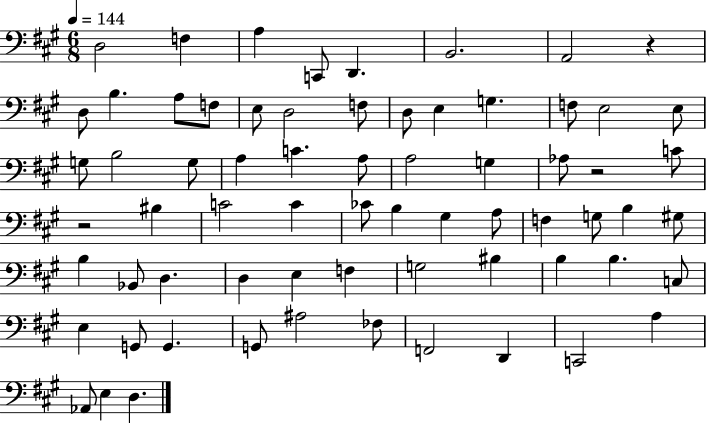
D3/h F3/q A3/q C2/e D2/q. B2/h. A2/h R/q D3/e B3/q. A3/e F3/e E3/e D3/h F3/e D3/e E3/q G3/q. F3/e E3/h E3/e G3/e B3/h G3/e A3/q C4/q. A3/e A3/h G3/q Ab3/e R/h C4/e R/h B#3/q C4/h C4/q Cb4/e B3/q G#3/q A3/e F3/q G3/e B3/q G#3/e B3/q Bb2/e D3/q. D3/q E3/q F3/q G3/h B#3/q B3/q B3/q. C3/e E3/q G2/e G2/q. G2/e A#3/h Fb3/e F2/h D2/q C2/h A3/q Ab2/e E3/q D3/q.